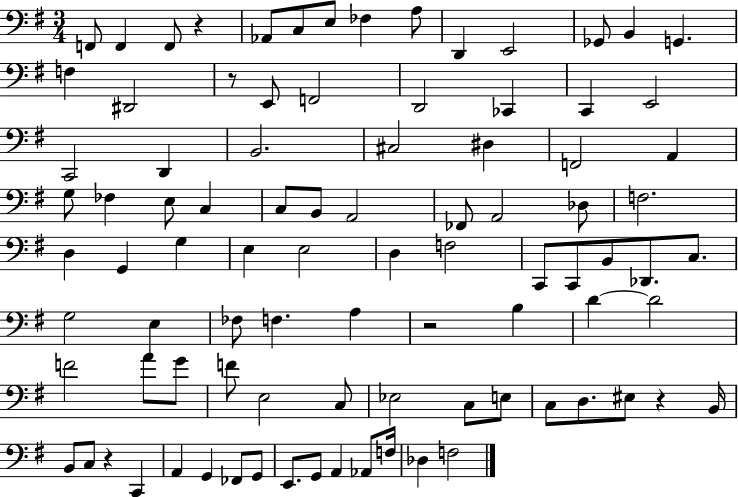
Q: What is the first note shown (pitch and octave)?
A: F2